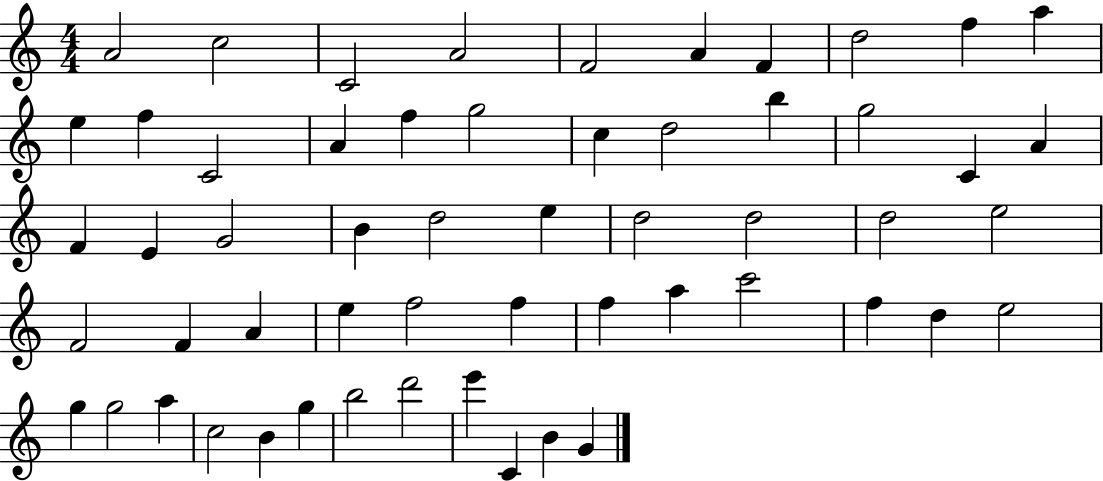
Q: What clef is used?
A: treble